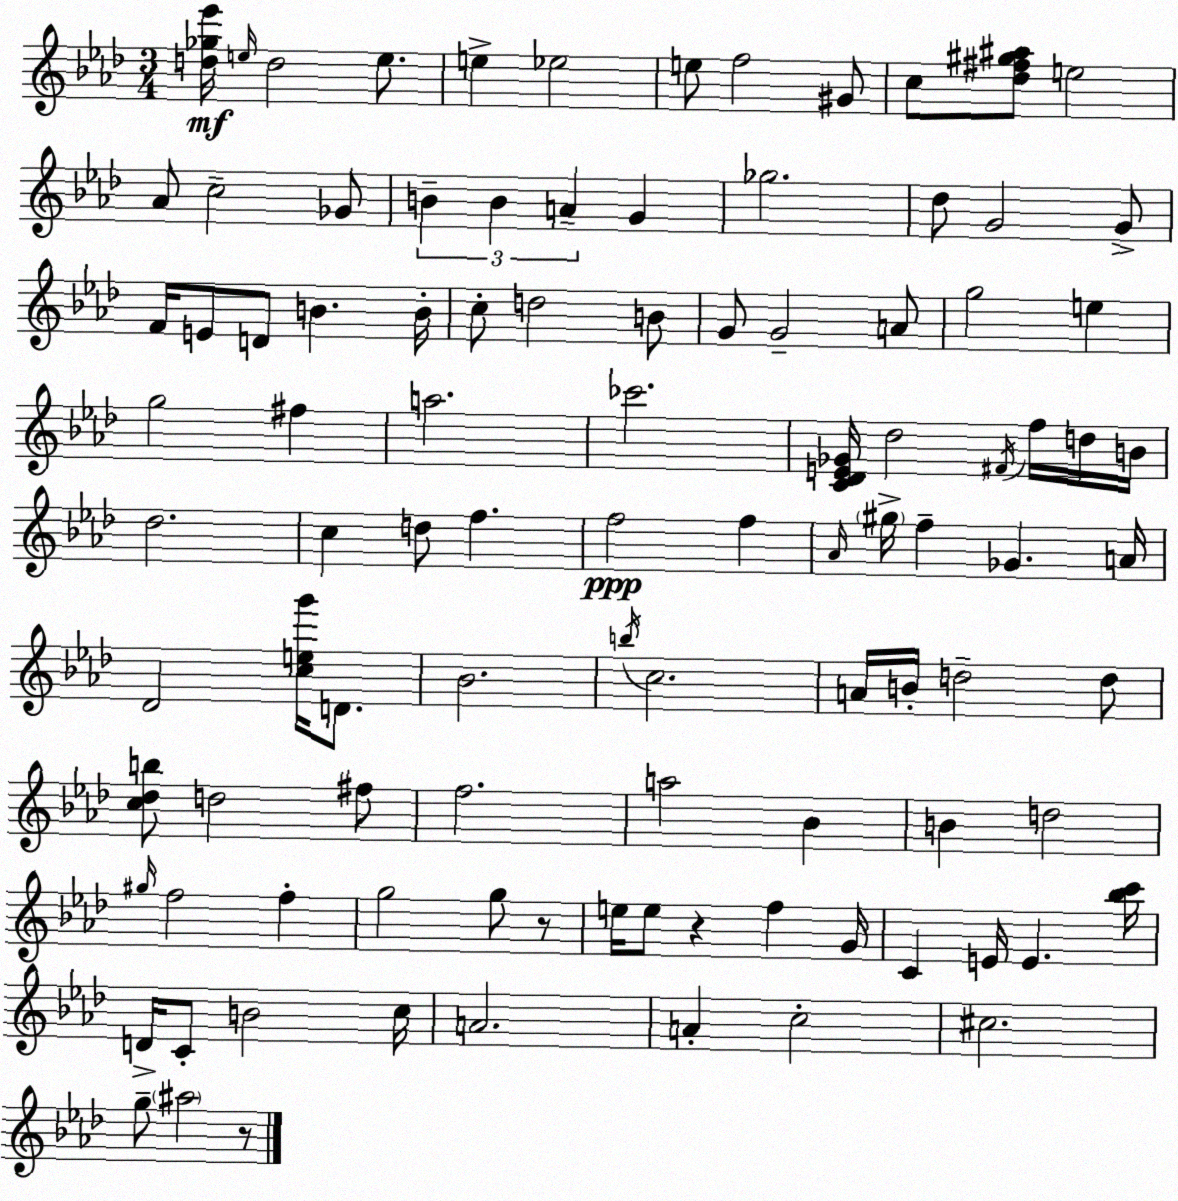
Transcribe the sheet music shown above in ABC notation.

X:1
T:
M:3/4
L:1/8
K:Fm
!mf![=d_ge']/2 {=e/2} =d4 =e3/2 | !accent!=e2 _e4 | =e f4 ^G | c [d^f^g^a] =e4 |
A !tenuto!c4 _G | (3!tenuto!=B2 =B2 !tenuto!=A2 G2 | _g6 | d G4 !accent!G |
F/2 =E =D =B3 .=B/2 | .c =d4 =B | G !tenuto!G4 =A | g4 =e2 |
g4 ^f2 | =a6 | _c'6 | [CD=E_G]/2 d4 {/^F/2} =f/2 =d/2 =B/2 |
d6 | c2 =d f3 | !ppp!f4 f2 | {A/2} !accent!^g/2 !tenuto!f2 _G3 =A/2 |
D4 [c=eg']/2 =D3/2 | B6 | {/=b/2} c6 | =A/2 .=B/2 !tenuto!=d4 =d |
[cd=b] =d4 ^f | f6 | =a4 B2 | =B2 =d4 |
{^g/2} f4 .f2 | g4 g z | =e/2 =e z2 f2 G/2 | C2 =E/2 =E3 [bc']/2 |
!accent!=D/2 .C =B4 c/2 | =A6 | .=A2 .c4 | ^c6 |
!tenuto!g ^a4 z |]